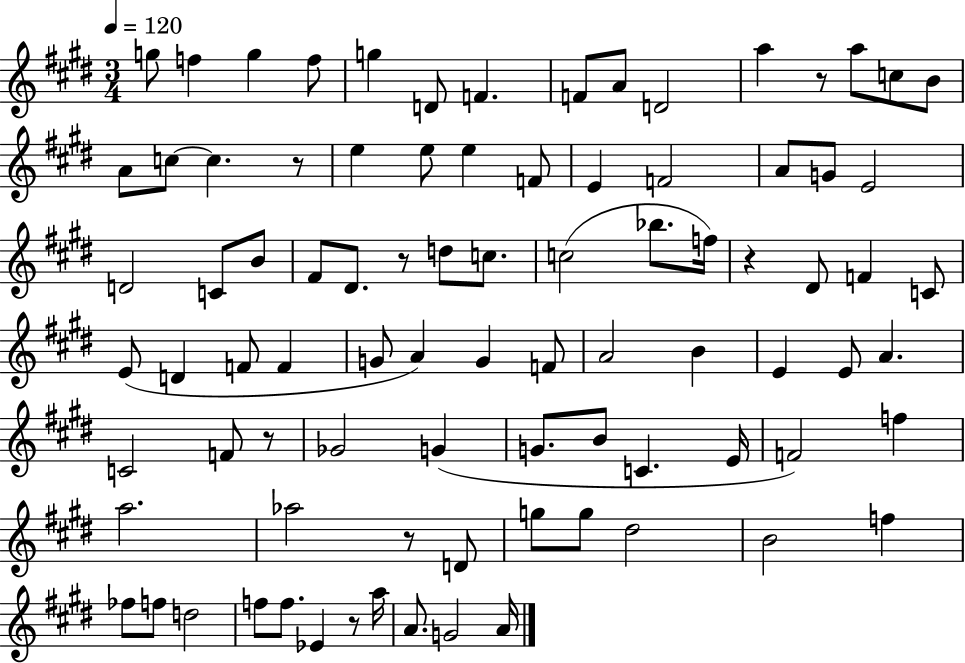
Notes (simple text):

G5/e F5/q G5/q F5/e G5/q D4/e F4/q. F4/e A4/e D4/h A5/q R/e A5/e C5/e B4/e A4/e C5/e C5/q. R/e E5/q E5/e E5/q F4/e E4/q F4/h A4/e G4/e E4/h D4/h C4/e B4/e F#4/e D#4/e. R/e D5/e C5/e. C5/h Bb5/e. F5/s R/q D#4/e F4/q C4/e E4/e D4/q F4/e F4/q G4/e A4/q G4/q F4/e A4/h B4/q E4/q E4/e A4/q. C4/h F4/e R/e Gb4/h G4/q G4/e. B4/e C4/q. E4/s F4/h F5/q A5/h. Ab5/h R/e D4/e G5/e G5/e D#5/h B4/h F5/q Fb5/e F5/e D5/h F5/e F5/e. Eb4/q R/e A5/s A4/e. G4/h A4/s